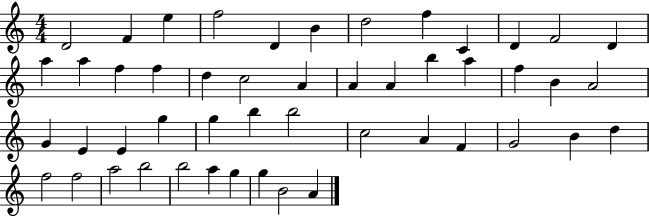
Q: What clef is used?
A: treble